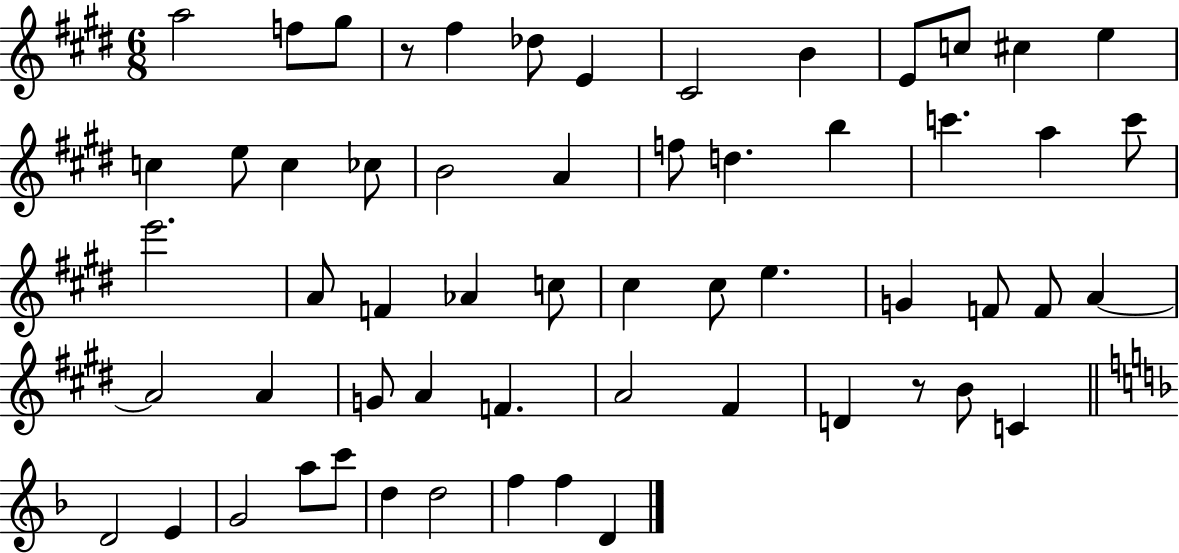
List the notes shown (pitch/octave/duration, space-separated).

A5/h F5/e G#5/e R/e F#5/q Db5/e E4/q C#4/h B4/q E4/e C5/e C#5/q E5/q C5/q E5/e C5/q Cb5/e B4/h A4/q F5/e D5/q. B5/q C6/q. A5/q C6/e E6/h. A4/e F4/q Ab4/q C5/e C#5/q C#5/e E5/q. G4/q F4/e F4/e A4/q A4/h A4/q G4/e A4/q F4/q. A4/h F#4/q D4/q R/e B4/e C4/q D4/h E4/q G4/h A5/e C6/e D5/q D5/h F5/q F5/q D4/q